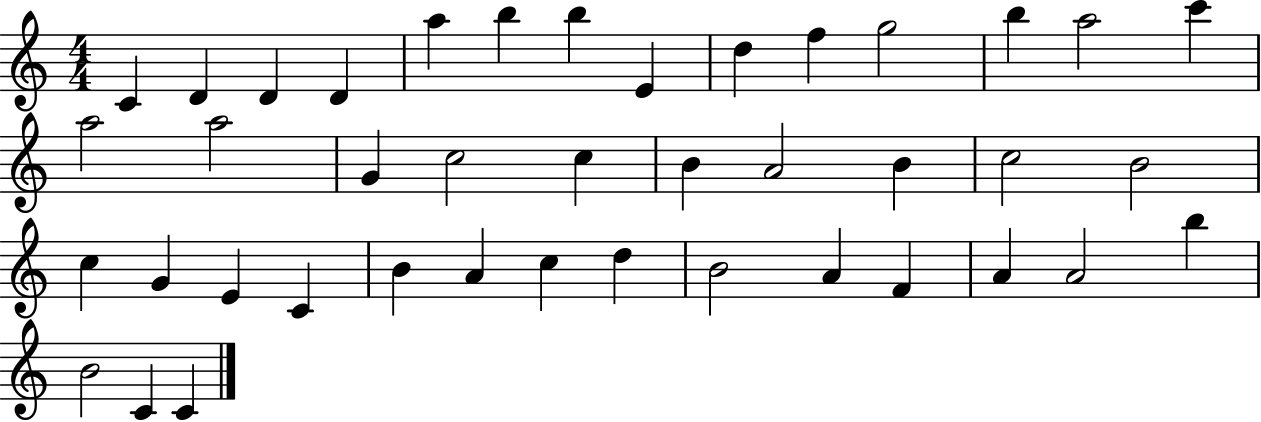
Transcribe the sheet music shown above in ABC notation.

X:1
T:
M:4/4
L:1/8
K:C
C2 D2 D2 D2 | a2 b2 b2 E2 | d2 f2 g4 | b2 a4 c'2 |
a4 a4 | G2 c4 c2 | B2 A4 B2 | c4 B4 |
c2 G2 E2 C2 | B2 A2 c2 d2 | B4 A2 F2 | A2 A4 b2 |
B4 C2 C2 |]